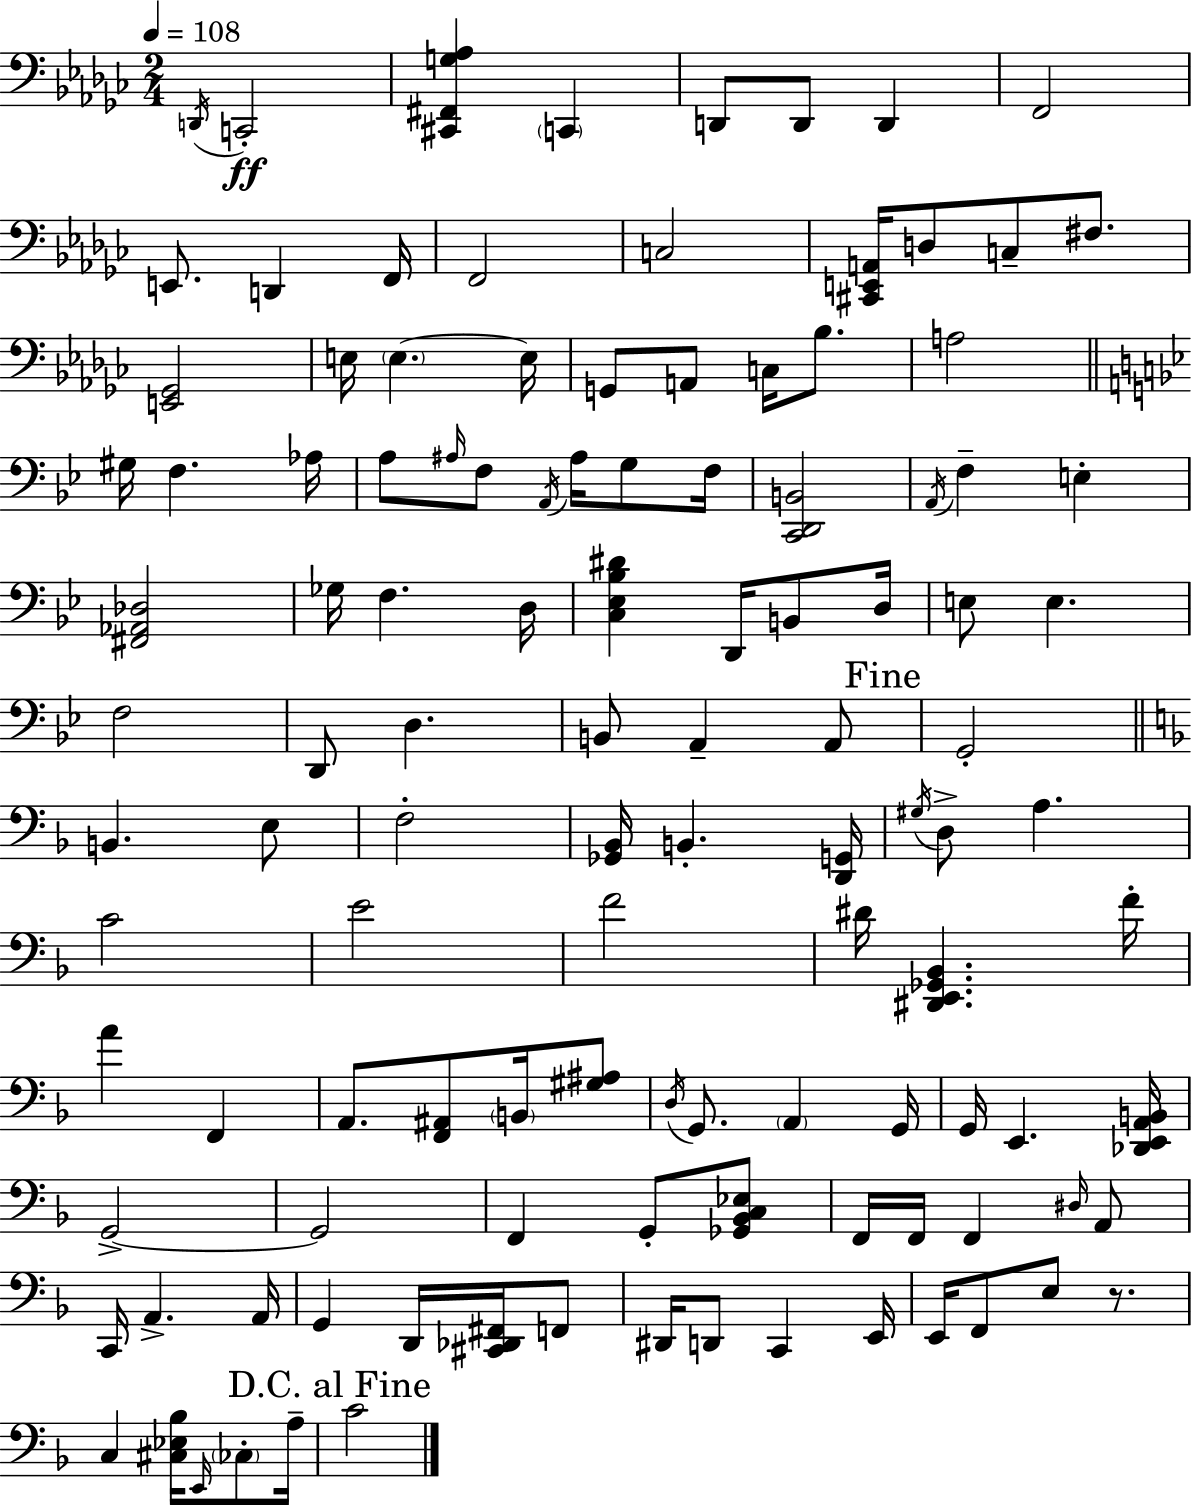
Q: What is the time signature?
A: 2/4